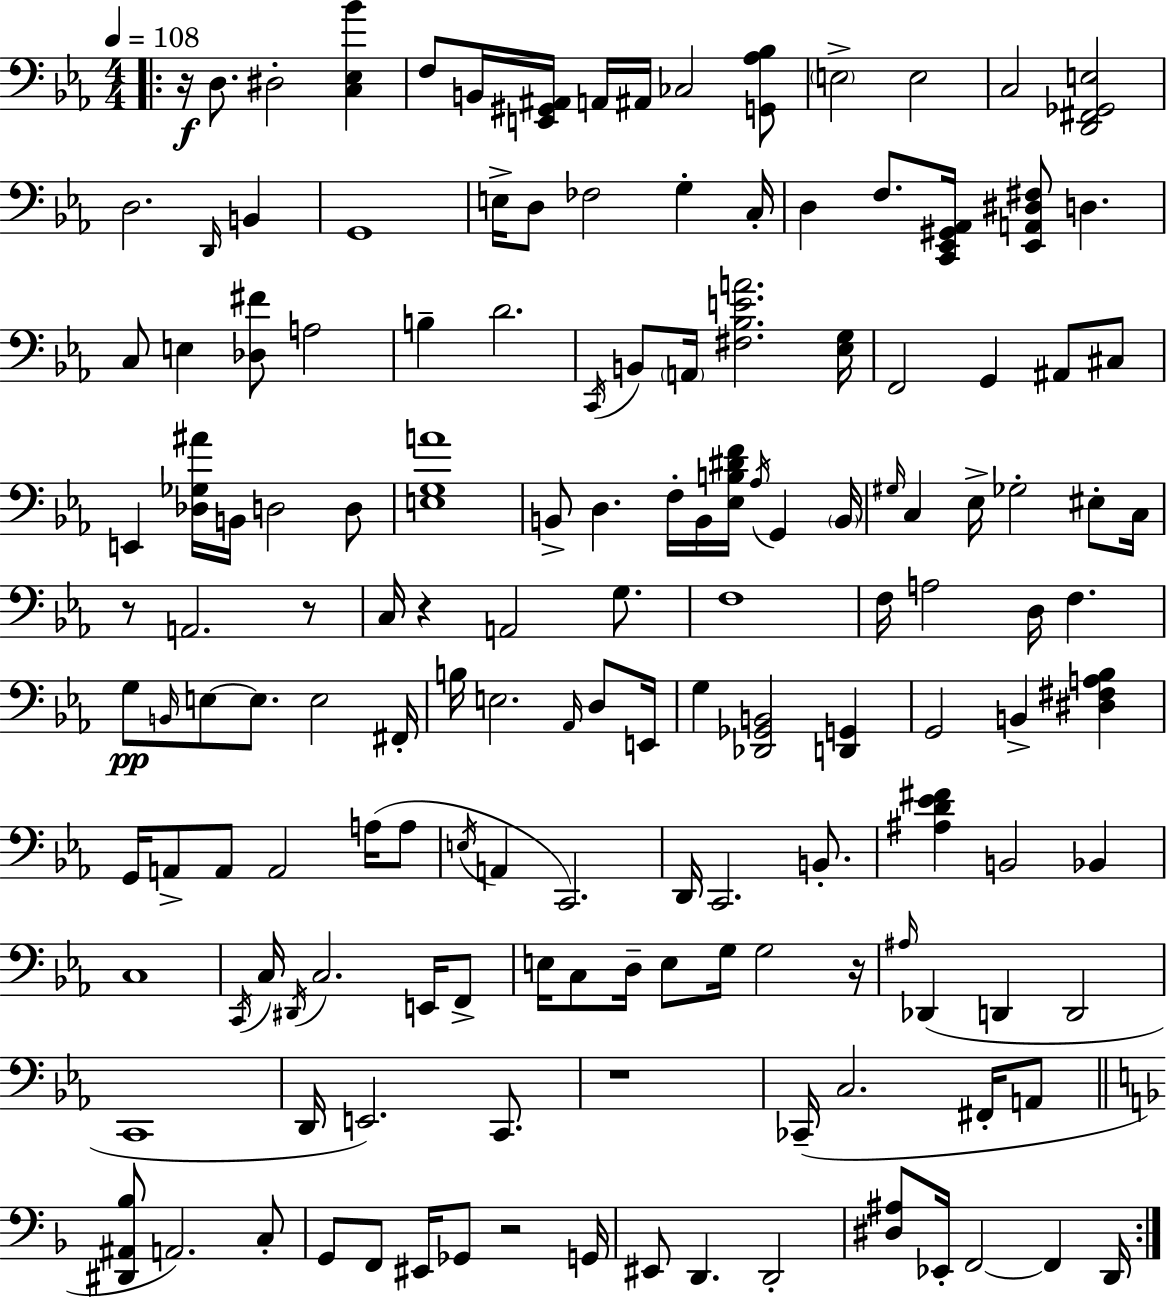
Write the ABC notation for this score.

X:1
T:
M:4/4
L:1/8
Q:1/4=108
K:Eb clef=bass
|: !f!z/2 D,3/2 .^D,4 [C,E,B]2 | F, =B,,/2 [=E,,^G,,^A,,]/2 =A,,/2 ^A,,/2 _C,4 [=G,,_A,_B,] | !accent!=E,4 =E,4 | C,4 [D,,^F,,_G,,=E,]4 |
D,6 {D,,/2} =B,,2 | G,,8 | !accent!=E,/2 D, _F,4 .G,2 .C,/2 | D,2 F,3/2 [C,,E,,^G,,A,,]/2 [E,,=A,,^D,^F,] =D,3 |
C, =E,2 [_D,^F] =A,4 | !tenuto!=B,2 D6 | {/C,,/2} =B,, =A,,/2 [^F,_B,=E=A]6 [_E,G,]/2 | F,,4 G,,2 ^A,, ^C, |
=E,,2 [_D,_G,^A]/2 =B,,/2 =D,4 =D, | [=E,G,=A]8 | !accent!=B,, D,3 .F,/2 =B,,/2 [E,=B,^DF]/2 {/A,/2} G,,2 =B,,/2 | {^G,/2} C,2 !accent!E,/2 ._G,4 .^E, C,/2 |
z =A,,6 z | C,/2 z2 =A,,4 G,3/2 | F,8 | F,/2 =A,4 D,/2 F,3 |
!pp!G, {=B,,/2} =E,- =E,3/2 =E,4 .^F,,/2 | =B,/2 =E,6 {A,,/2} D, =E,,/2 | G,2 [_D,,_G,,=B,,]4 [=D,,=G,,]2 | G,,4 !accent!=B,,2 [^D,^F,=A,_B,]2 |
G,,/2 !accent!=A,, =A,, =A,,4 (=A,/2 =A, | {/=E,/2} =A,,2 C,,6) | D,,/2 C,,6 .=B,,3/2 | [^A,DE^F]2 =B,,4 _B,,2 |
C,8 | {/C,,/2} C,/2 {/^D,,/2} C,6 =E,,/2 !accent!F,, | =E,/2 C, !tenuto!D,/2 =E, G,/2 G,4 z/2 | {^A,/2} (_D,,2 =D,,2 =D,,4 |
C,,8 | D,,/2 =E,,6) C,,3/2 | z8 | (!tenuto!_C,,/2 =C,6 .^F,,/2 =A,, ||
K:Dm clef=bass
[^D,,^A,,B,] =A,,6) .C, | G,, F,, ^E,,/2 _G,, z4 =G,,/2 | ^E,, D,,3 .D,,4 | [^D,^A,] ._E,,/2 F,,4- F,,2 =D,,/2 :|